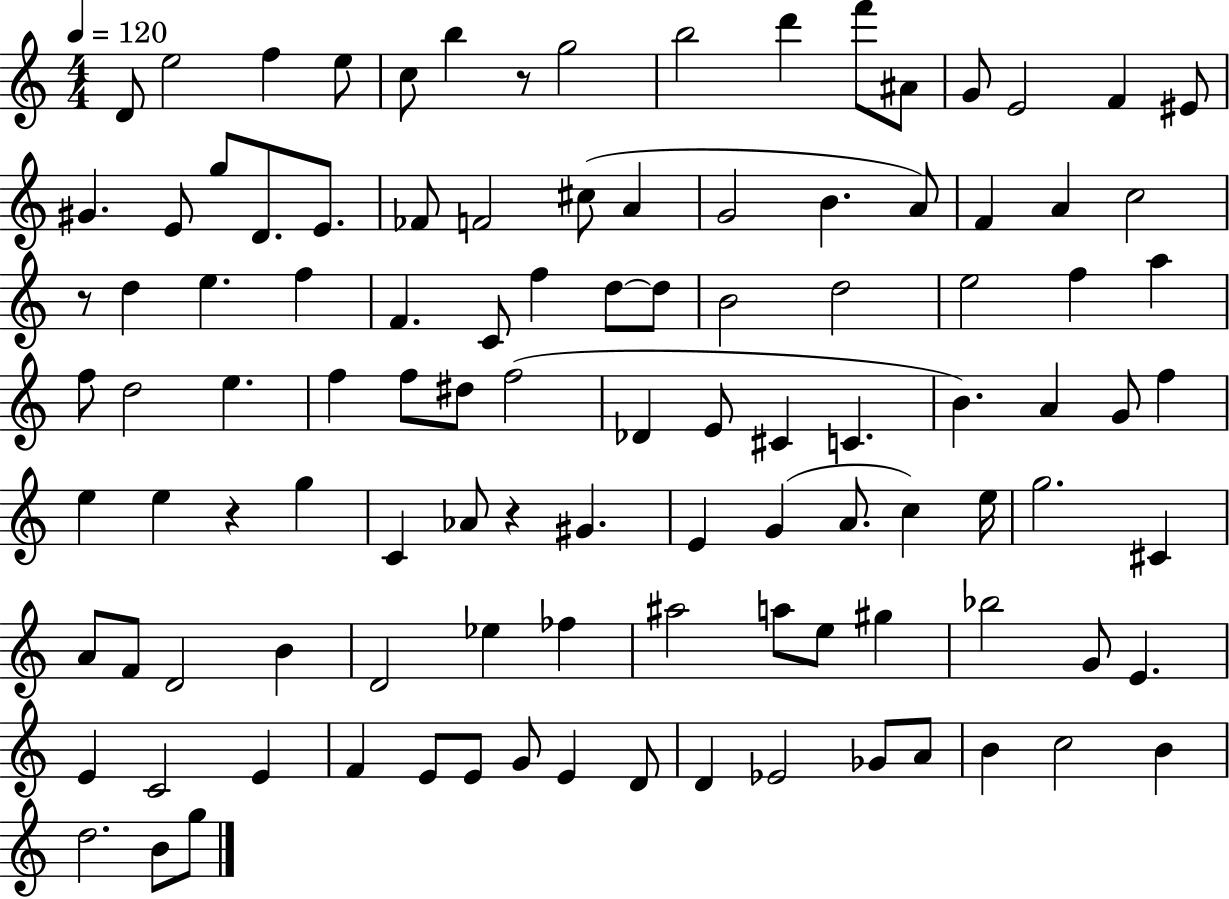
{
  \clef treble
  \numericTimeSignature
  \time 4/4
  \key c \major
  \tempo 4 = 120
  d'8 e''2 f''4 e''8 | c''8 b''4 r8 g''2 | b''2 d'''4 f'''8 ais'8 | g'8 e'2 f'4 eis'8 | \break gis'4. e'8 g''8 d'8. e'8. | fes'8 f'2 cis''8( a'4 | g'2 b'4. a'8) | f'4 a'4 c''2 | \break r8 d''4 e''4. f''4 | f'4. c'8 f''4 d''8~ d''8 | b'2 d''2 | e''2 f''4 a''4 | \break f''8 d''2 e''4. | f''4 f''8 dis''8 f''2( | des'4 e'8 cis'4 c'4. | b'4.) a'4 g'8 f''4 | \break e''4 e''4 r4 g''4 | c'4 aes'8 r4 gis'4. | e'4 g'4( a'8. c''4) e''16 | g''2. cis'4 | \break a'8 f'8 d'2 b'4 | d'2 ees''4 fes''4 | ais''2 a''8 e''8 gis''4 | bes''2 g'8 e'4. | \break e'4 c'2 e'4 | f'4 e'8 e'8 g'8 e'4 d'8 | d'4 ees'2 ges'8 a'8 | b'4 c''2 b'4 | \break d''2. b'8 g''8 | \bar "|."
}